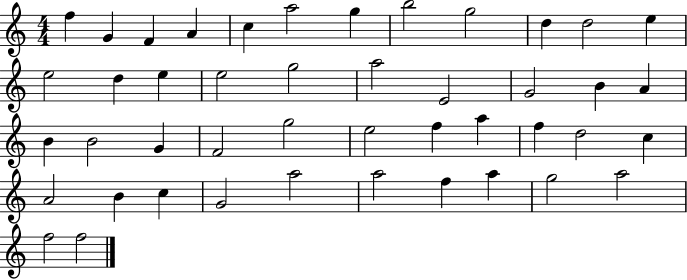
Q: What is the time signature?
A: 4/4